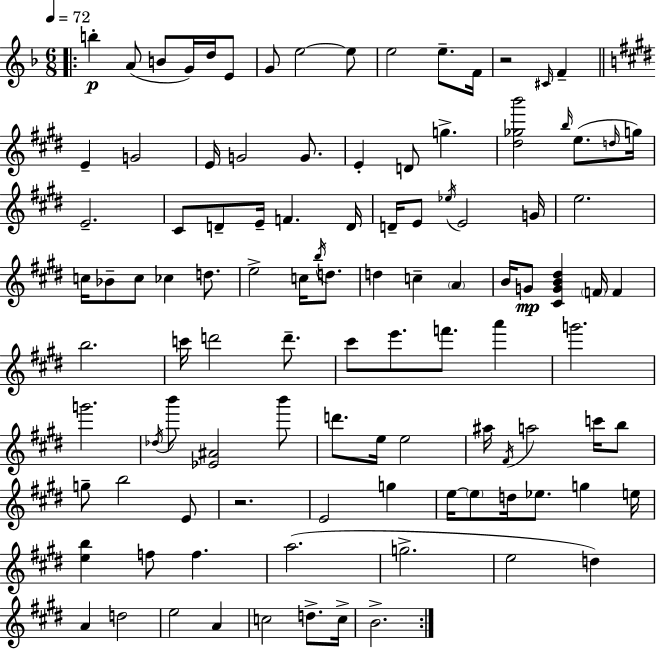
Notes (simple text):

B5/q A4/e B4/e G4/s D5/s E4/e G4/e E5/h E5/e E5/h E5/e. F4/s R/h {C#4/s} F4/q E4/q G4/h E4/s G4/h G4/e. E4/q D4/e G5/q. [D#5,Gb5,B6]/h {B5/s} E5/e. {D5/s} G5/s E4/h. C#4/e D4/e E4/s F4/q. D4/s D4/s E4/e {Eb5/s} E4/h G4/s E5/h. C5/s Bb4/e C5/e Cb5/q D5/e. E5/h C5/s {B5/s} D5/e. D5/q C5/q A4/q B4/s G4/e [C#4,G4,B4,D#5]/q F4/s F4/q B5/h. C6/s D6/h D6/e. C#6/e E6/e. F6/e. A6/q G6/h. G6/h. {Db5/s} B6/e [Eb4,A#4]/h B6/e D6/e. E5/s E5/h A#5/s {F#4/s} A5/h C6/s B5/e G5/e B5/h E4/e R/h. E4/h G5/q E5/s E5/e D5/s Eb5/e. G5/q E5/s [E5,B5]/q F5/e F5/q. A5/h. G5/h. E5/h D5/q A4/q D5/h E5/h A4/q C5/h D5/e. C5/s B4/h.